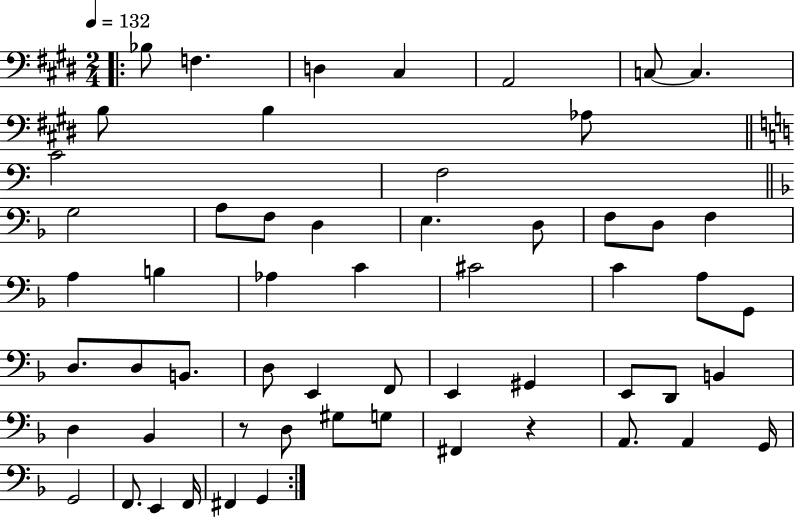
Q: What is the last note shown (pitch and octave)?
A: G2